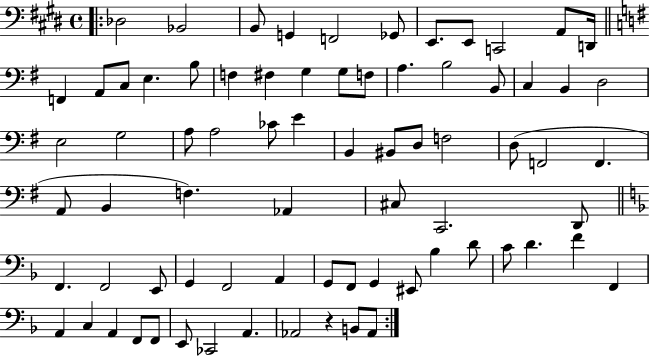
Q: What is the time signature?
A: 4/4